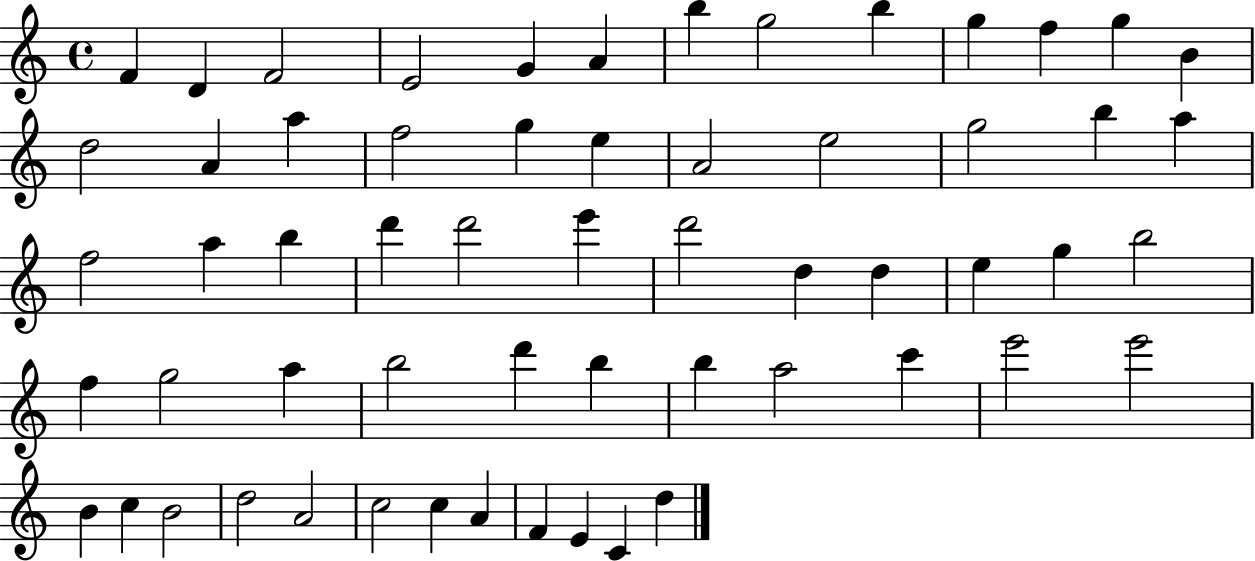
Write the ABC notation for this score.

X:1
T:
M:C
L:1/8
K:C
F2 D2 F4 | E4 G2 A2 | b2 g4 b2 | g2 f2 g2 B2 |
d4 A2 a2 | f4 g2 e2 | A4 e4 | g4 b2 a2 |
f4 a2 b2 | d'2 d'4 e'2 | d'4 d2 d2 | e2 g2 b4 |
f2 g4 a2 | b4 d'2 b2 | b2 a4 c'2 | e'4 e'4 |
B2 c2 B4 | d4 A4 | c4 c2 A2 | F2 E2 C2 d2 |]